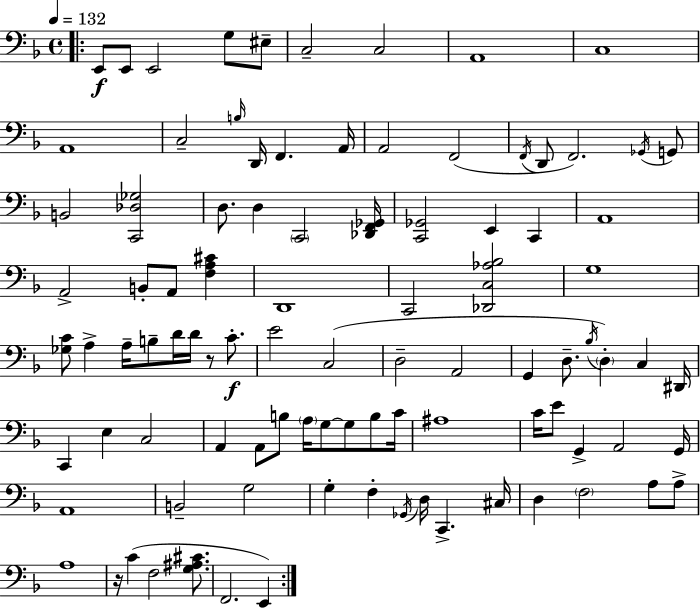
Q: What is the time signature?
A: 4/4